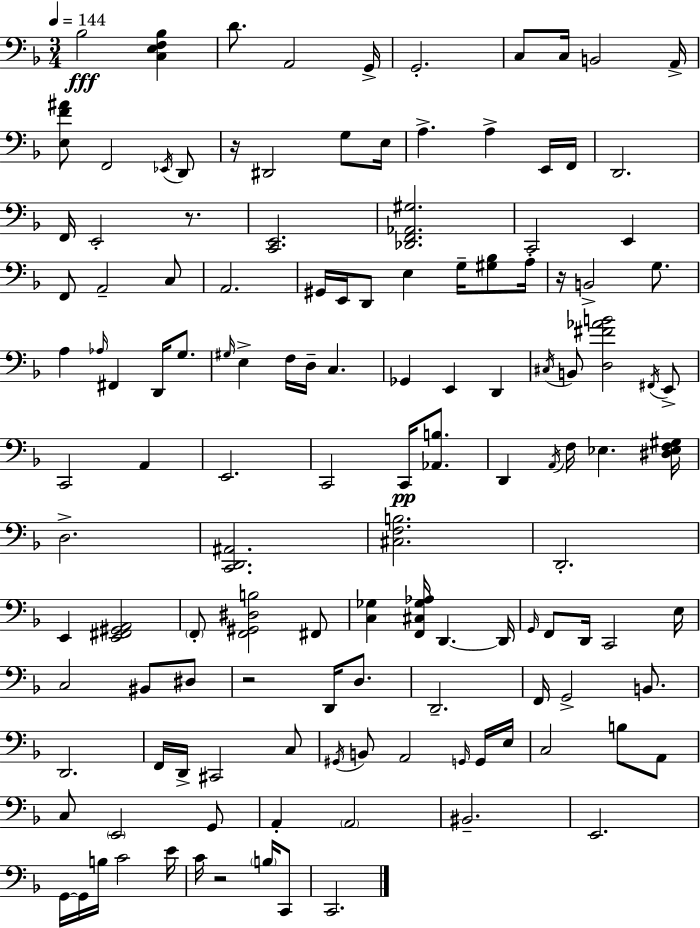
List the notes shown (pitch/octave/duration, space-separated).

Bb3/h [C3,E3,F3,Bb3]/q D4/e. A2/h G2/s G2/h. C3/e C3/s B2/h A2/s [E3,F4,A#4]/e F2/h {Eb2/s} D2/e R/s D#2/h G3/e E3/s A3/q. A3/q E2/s F2/s D2/h. F2/s E2/h R/e. [C2,E2]/h. [Db2,F2,Ab2,G#3]/h. C2/h E2/q F2/e A2/h C3/e A2/h. G#2/s E2/s D2/e E3/q G3/s [G#3,Bb3]/e A3/s R/s B2/h G3/e. A3/q {Ab3/s} F#2/q D2/s G3/e. {G#3/s} E3/q F3/s D3/s C3/q. Gb2/q E2/q D2/q {C#3/s} B2/e [D3,F#4,Ab4,B4]/h {F#2/s} E2/e C2/h A2/q E2/h. C2/h C2/s [Ab2,B3]/e. D2/q {A2/s} F3/s Eb3/q. [D#3,Eb3,F3,G#3]/s D3/h. [C2,D2,A#2]/h. [C#3,F3,B3]/h. D2/h. E2/q [E2,F#2,G#2,A2]/h F2/e [F2,G#2,D#3,B3]/h F#2/e [C3,Gb3]/q [F2,C#3,Gb3,Ab3]/s D2/q. D2/s {G2/s} F2/e D2/s C2/h E3/s C3/h B#2/e D#3/e R/h D2/s D3/e. D2/h. F2/s G2/h B2/e. D2/h. F2/s D2/s C#2/h C3/e {G#2/s} B2/e A2/h {G2/s} G2/s E3/s C3/h B3/e A2/e C3/e E2/h G2/e A2/q A2/h B#2/h. E2/h. G2/s G2/s B3/s C4/h E4/s C4/s R/h B3/s C2/e C2/h.